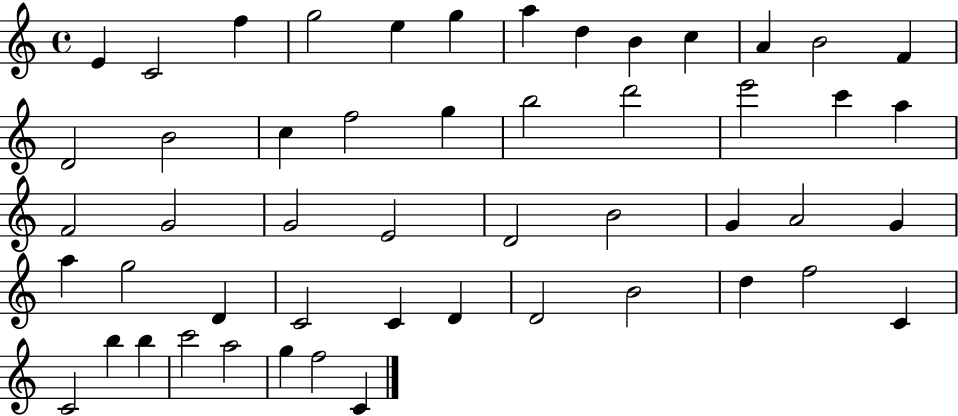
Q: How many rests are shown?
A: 0